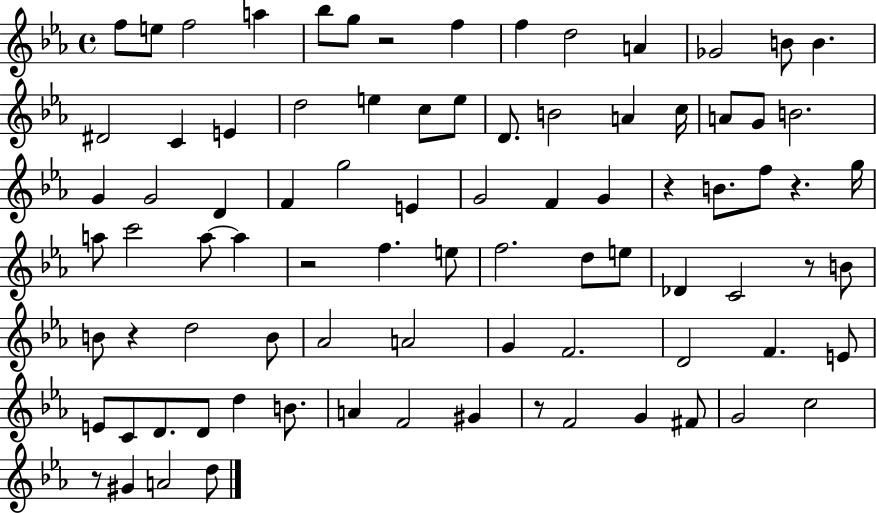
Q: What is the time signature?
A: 4/4